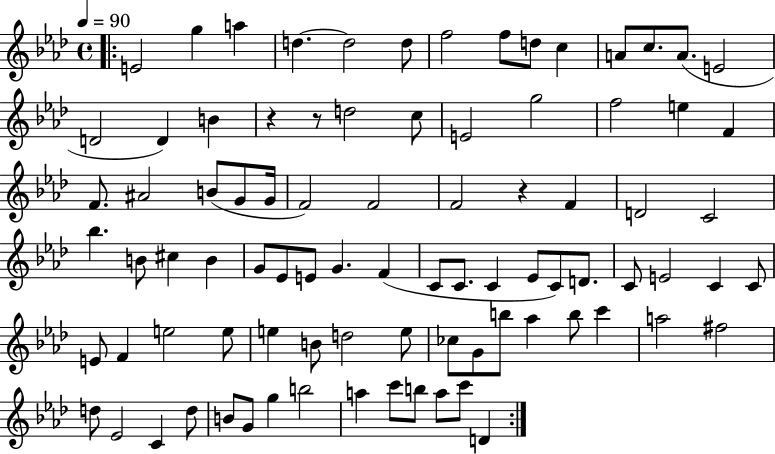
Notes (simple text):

E4/h G5/q A5/q D5/q. D5/h D5/e F5/h F5/e D5/e C5/q A4/e C5/e. A4/e. E4/h D4/h D4/q B4/q R/q R/e D5/h C5/e E4/h G5/h F5/h E5/q F4/q F4/e. A#4/h B4/e G4/e G4/s F4/h F4/h F4/h R/q F4/q D4/h C4/h Bb5/q. B4/e C#5/q B4/q G4/e Eb4/e E4/e G4/q. F4/q C4/e C4/e. C4/q Eb4/e C4/e D4/e. C4/e E4/h C4/q C4/e E4/e F4/q E5/h E5/e E5/q B4/e D5/h E5/e Cb5/e G4/e B5/e Ab5/q B5/e C6/q A5/h F#5/h D5/e Eb4/h C4/q D5/e B4/e G4/e G5/q B5/h A5/q C6/e B5/e A5/e C6/e D4/q